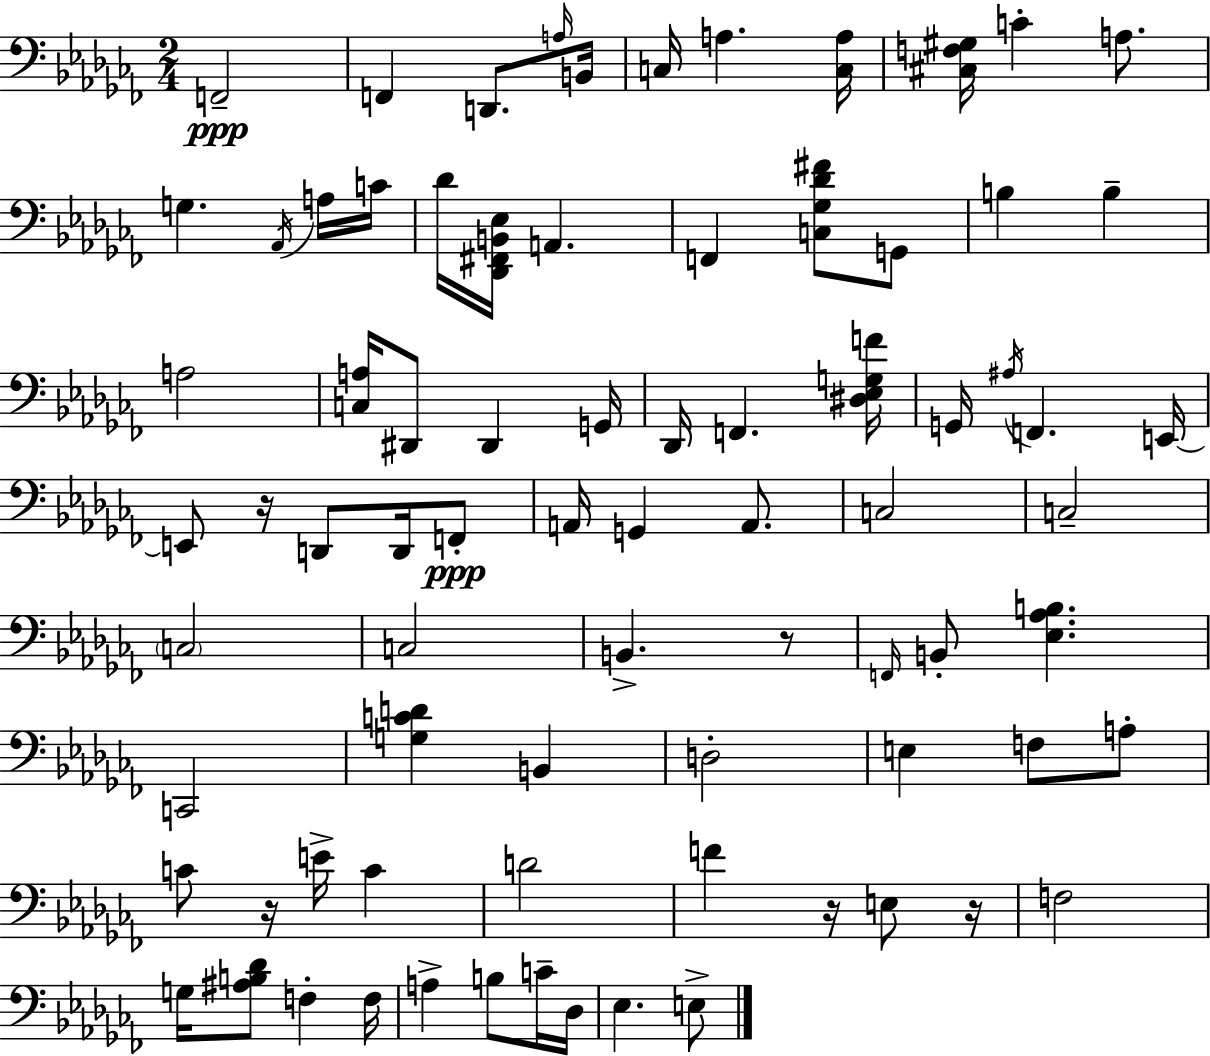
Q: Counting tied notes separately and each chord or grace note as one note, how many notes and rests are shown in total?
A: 79